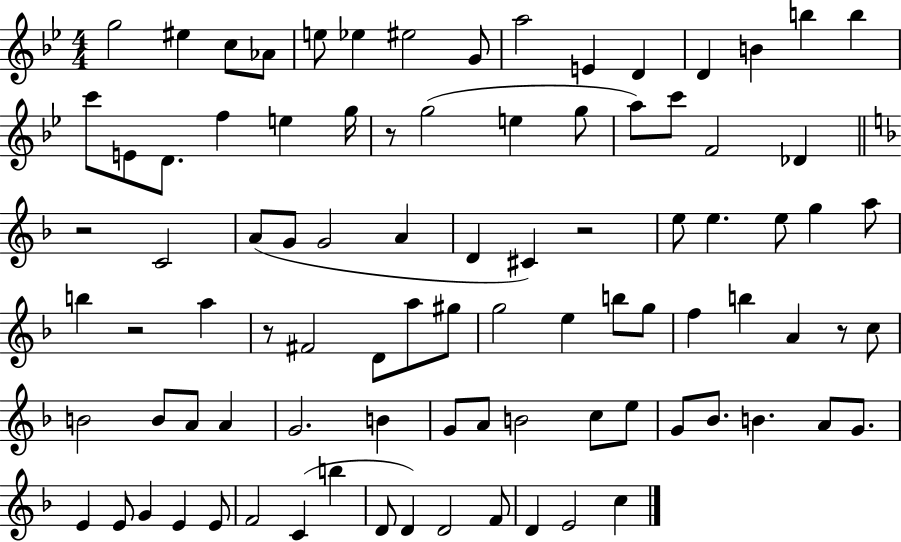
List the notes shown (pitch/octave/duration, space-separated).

G5/h E#5/q C5/e Ab4/e E5/e Eb5/q E#5/h G4/e A5/h E4/q D4/q D4/q B4/q B5/q B5/q C6/e E4/e D4/e. F5/q E5/q G5/s R/e G5/h E5/q G5/e A5/e C6/e F4/h Db4/q R/h C4/h A4/e G4/e G4/h A4/q D4/q C#4/q R/h E5/e E5/q. E5/e G5/q A5/e B5/q R/h A5/q R/e F#4/h D4/e A5/e G#5/e G5/h E5/q B5/e G5/e F5/q B5/q A4/q R/e C5/e B4/h B4/e A4/e A4/q G4/h. B4/q G4/e A4/e B4/h C5/e E5/e G4/e Bb4/e. B4/q. A4/e G4/e. E4/q E4/e G4/q E4/q E4/e F4/h C4/q B5/q D4/e D4/q D4/h F4/e D4/q E4/h C5/q